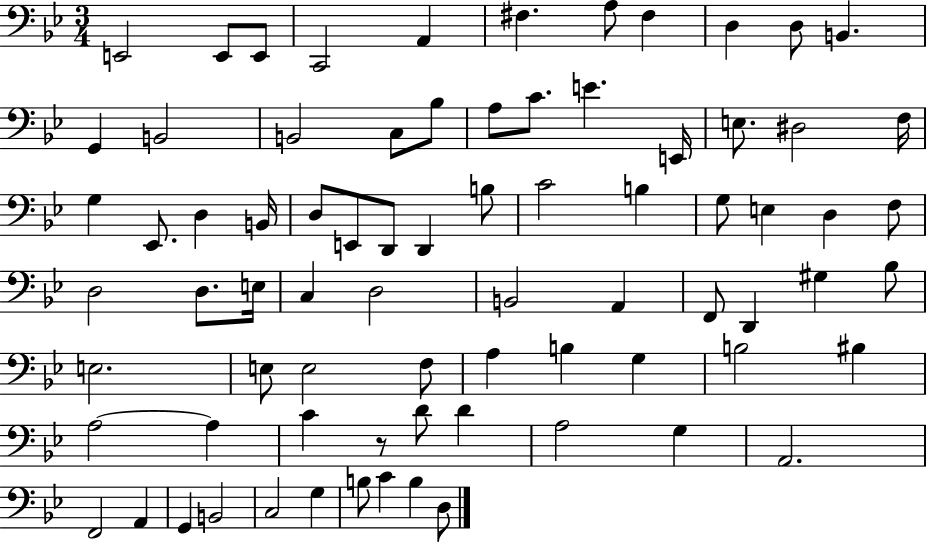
{
  \clef bass
  \numericTimeSignature
  \time 3/4
  \key bes \major
  e,2 e,8 e,8 | c,2 a,4 | fis4. a8 fis4 | d4 d8 b,4. | \break g,4 b,2 | b,2 c8 bes8 | a8 c'8. e'4. e,16 | e8. dis2 f16 | \break g4 ees,8. d4 b,16 | d8 e,8 d,8 d,4 b8 | c'2 b4 | g8 e4 d4 f8 | \break d2 d8. e16 | c4 d2 | b,2 a,4 | f,8 d,4 gis4 bes8 | \break e2. | e8 e2 f8 | a4 b4 g4 | b2 bis4 | \break a2~ a4 | c'4 r8 d'8 d'4 | a2 g4 | a,2. | \break f,2 a,4 | g,4 b,2 | c2 g4 | b8 c'4 b4 d8 | \break \bar "|."
}